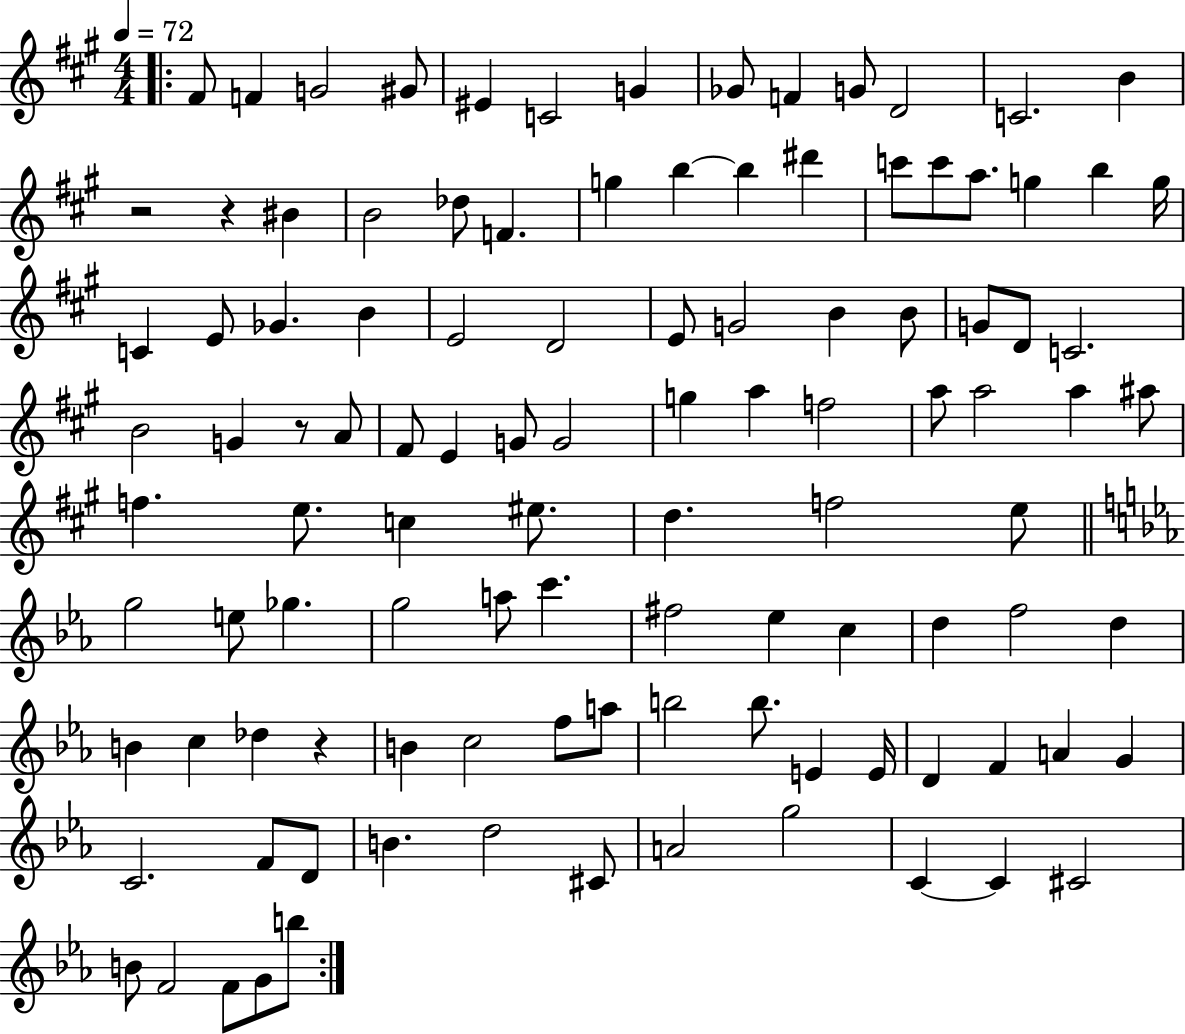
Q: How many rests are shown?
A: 4